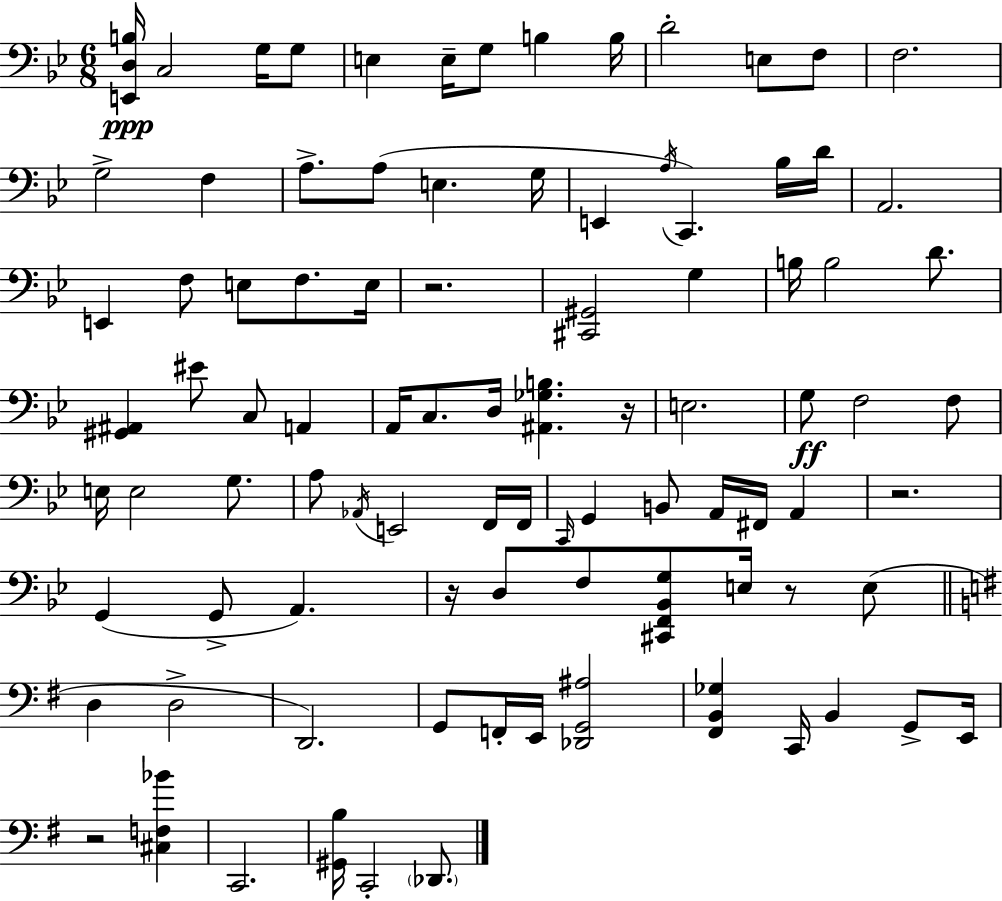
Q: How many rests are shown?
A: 6